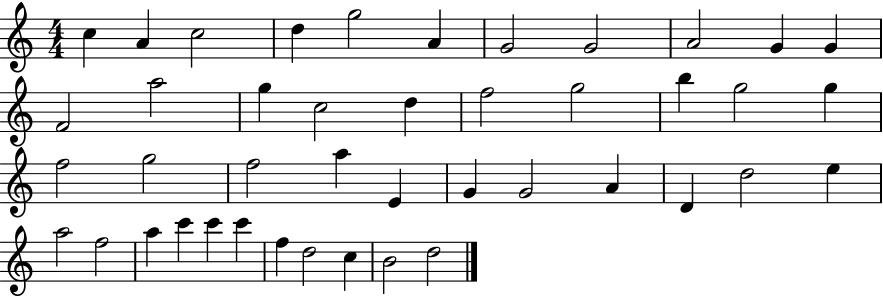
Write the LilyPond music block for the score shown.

{
  \clef treble
  \numericTimeSignature
  \time 4/4
  \key c \major
  c''4 a'4 c''2 | d''4 g''2 a'4 | g'2 g'2 | a'2 g'4 g'4 | \break f'2 a''2 | g''4 c''2 d''4 | f''2 g''2 | b''4 g''2 g''4 | \break f''2 g''2 | f''2 a''4 e'4 | g'4 g'2 a'4 | d'4 d''2 e''4 | \break a''2 f''2 | a''4 c'''4 c'''4 c'''4 | f''4 d''2 c''4 | b'2 d''2 | \break \bar "|."
}